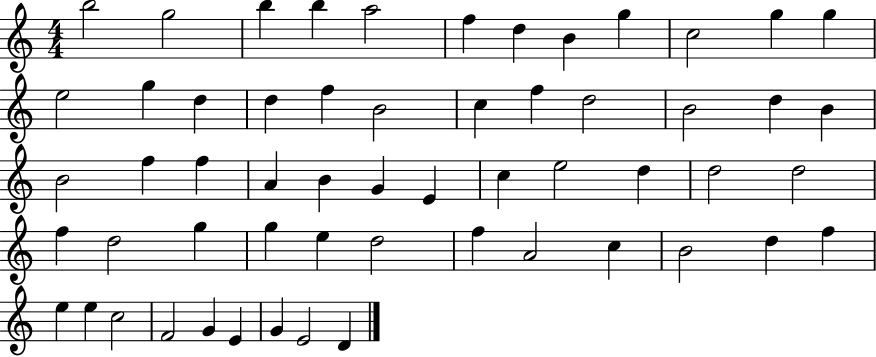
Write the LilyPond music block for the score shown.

{
  \clef treble
  \numericTimeSignature
  \time 4/4
  \key c \major
  b''2 g''2 | b''4 b''4 a''2 | f''4 d''4 b'4 g''4 | c''2 g''4 g''4 | \break e''2 g''4 d''4 | d''4 f''4 b'2 | c''4 f''4 d''2 | b'2 d''4 b'4 | \break b'2 f''4 f''4 | a'4 b'4 g'4 e'4 | c''4 e''2 d''4 | d''2 d''2 | \break f''4 d''2 g''4 | g''4 e''4 d''2 | f''4 a'2 c''4 | b'2 d''4 f''4 | \break e''4 e''4 c''2 | f'2 g'4 e'4 | g'4 e'2 d'4 | \bar "|."
}